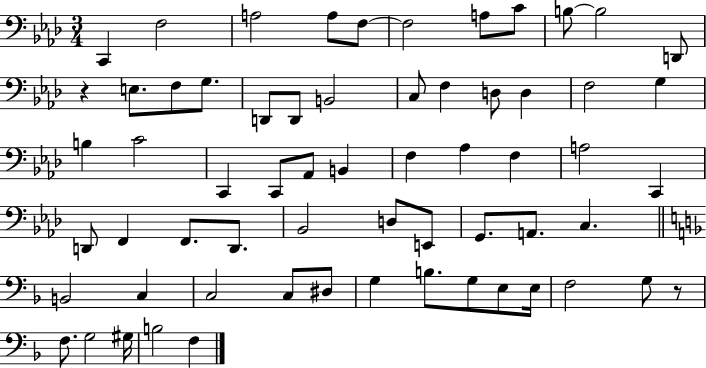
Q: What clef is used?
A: bass